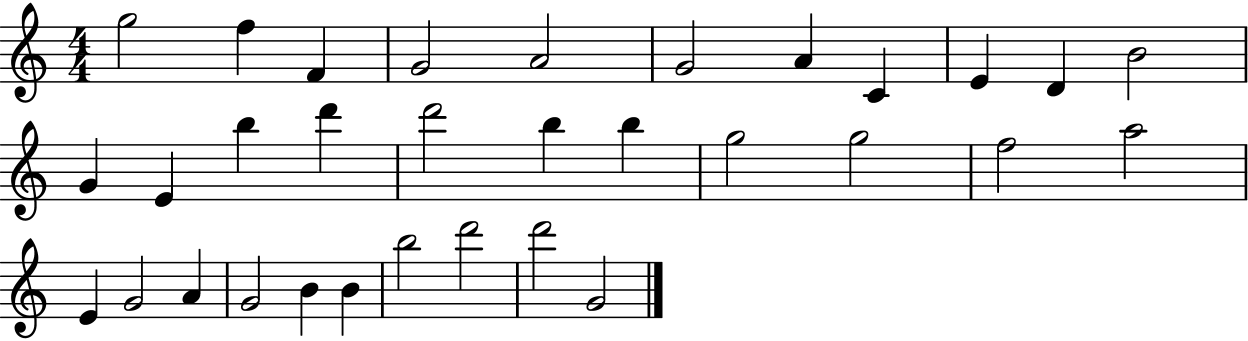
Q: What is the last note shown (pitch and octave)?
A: G4